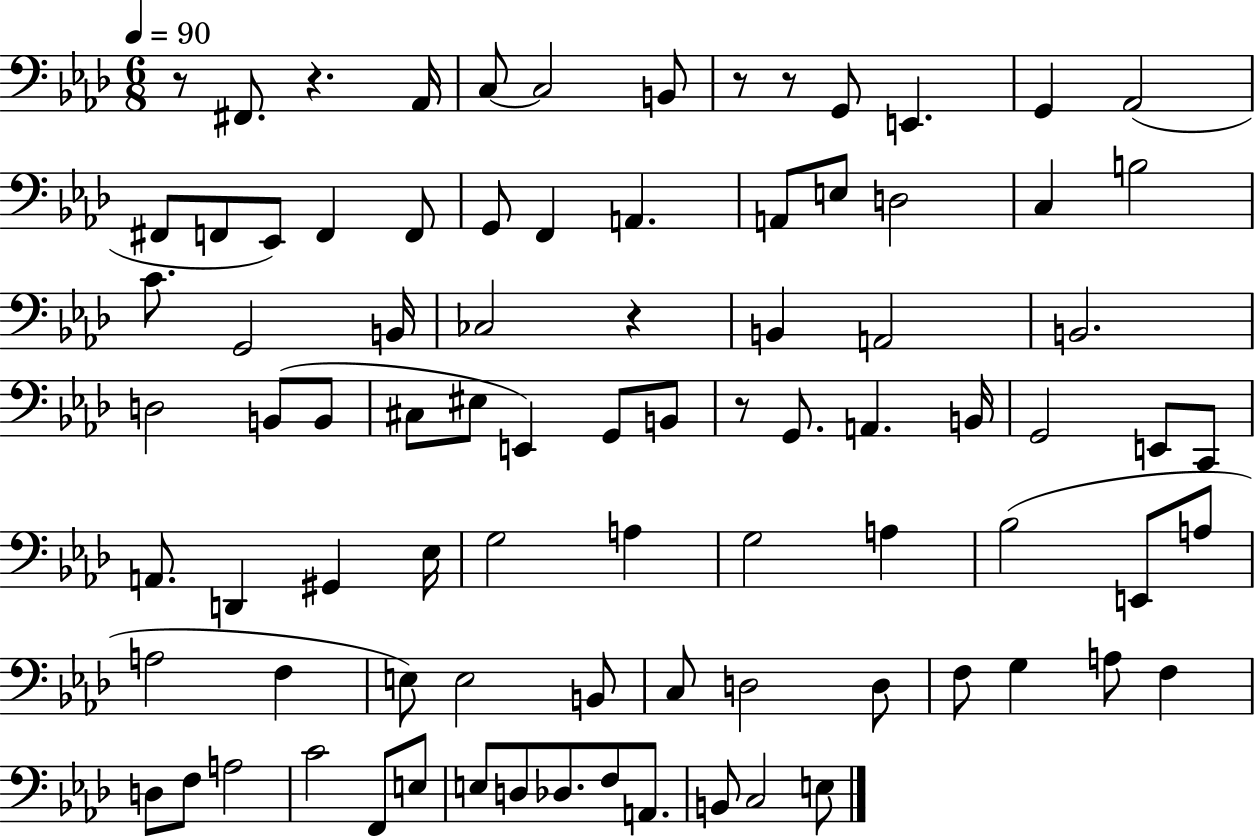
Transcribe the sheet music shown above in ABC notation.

X:1
T:
M:6/8
L:1/8
Q:1/4=90
K:Ab clef=bass
z ^F,,3/2 z3 A,,/2 | C,- C,4 =B,, | z z G,, =E,,3 | G,,2 (A,,4 |
^F,, =F,, E,,) =F,,2 =F,, | G,, F,,2 =A,,3 | =A,, =E, =D,4 | C,2 =B,4 |
C3/2 G,,4 =B,,/2 | _C,4 z2 | =B,,2 =A,,4 | =B,,6 |
=D,4 (=B,, =B,, | ^C, ^E, =E,,2) G,, =B,, | z G,,3/2 =A,,3 =B,,/2 | G,,4 =E,, C,, |
=A,,3/2 =D,,2 ^G,,2 E,/2 | G,4 =A,2 | G,4 =A,2 | (B,4 =E,, =A, |
=A,4 F,2 | =E,) =E,4 =B,, | C, =D,4 =D, | F, G,2 =A, F,2 |
=D, F, =A,4 | C4 F,, =E, | =E, =D, _D,3/2 F, =A,,3/2 | =B,, C,4 =E, |]